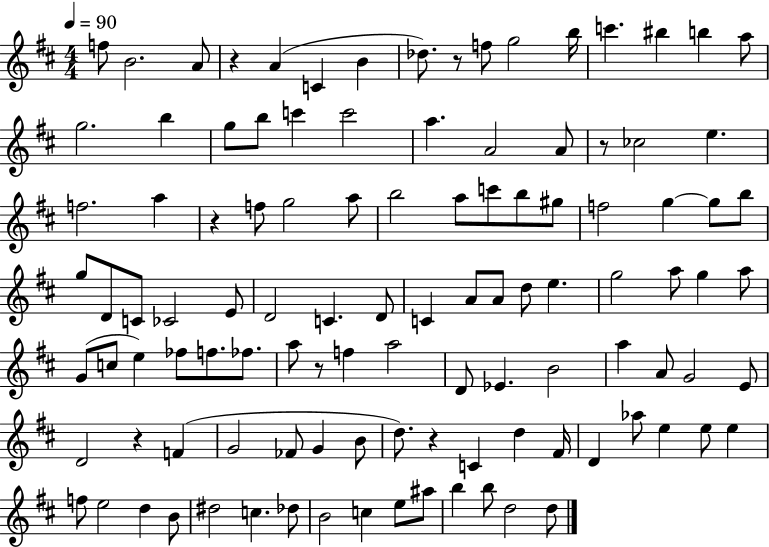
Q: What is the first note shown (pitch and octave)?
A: F5